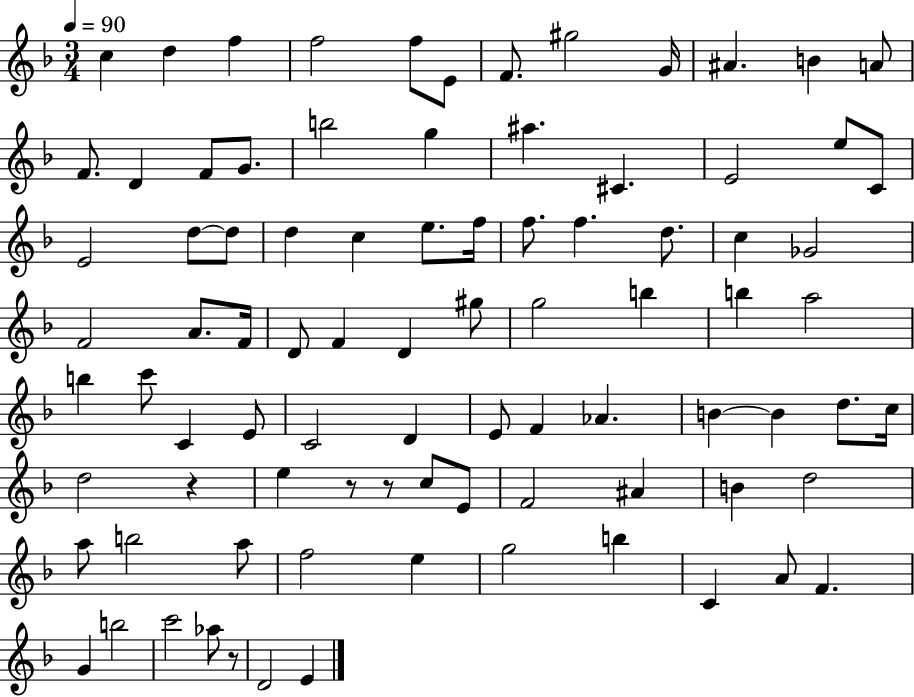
C5/q D5/q F5/q F5/h F5/e E4/e F4/e. G#5/h G4/s A#4/q. B4/q A4/e F4/e. D4/q F4/e G4/e. B5/h G5/q A#5/q. C#4/q. E4/h E5/e C4/e E4/h D5/e D5/e D5/q C5/q E5/e. F5/s F5/e. F5/q. D5/e. C5/q Gb4/h F4/h A4/e. F4/s D4/e F4/q D4/q G#5/e G5/h B5/q B5/q A5/h B5/q C6/e C4/q E4/e C4/h D4/q E4/e F4/q Ab4/q. B4/q B4/q D5/e. C5/s D5/h R/q E5/q R/e R/e C5/e E4/e F4/h A#4/q B4/q D5/h A5/e B5/h A5/e F5/h E5/q G5/h B5/q C4/q A4/e F4/q. G4/q B5/h C6/h Ab5/e R/e D4/h E4/q